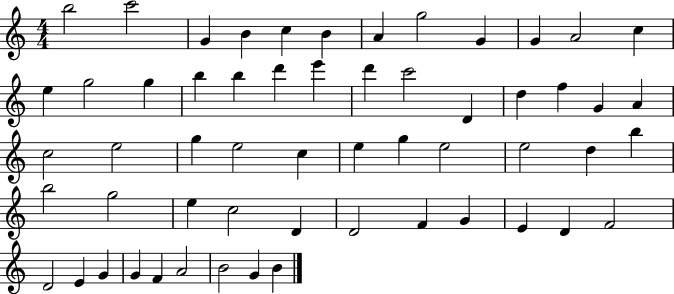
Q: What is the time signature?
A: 4/4